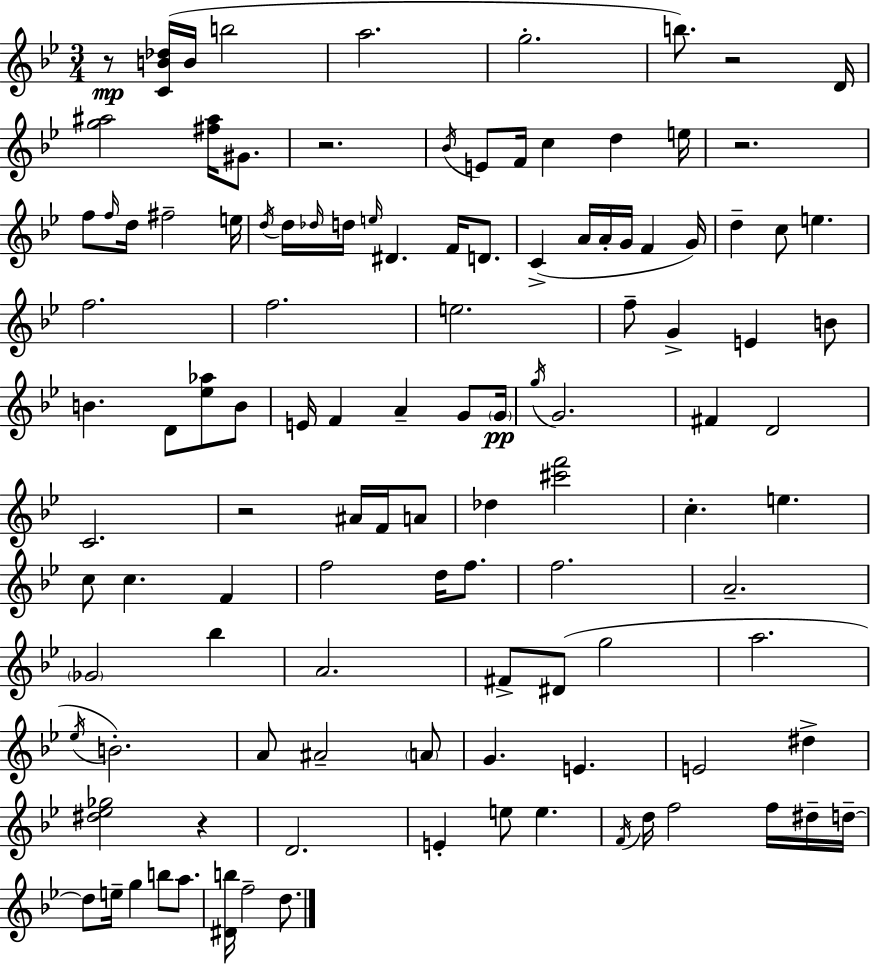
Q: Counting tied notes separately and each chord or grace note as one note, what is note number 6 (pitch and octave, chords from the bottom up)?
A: B5